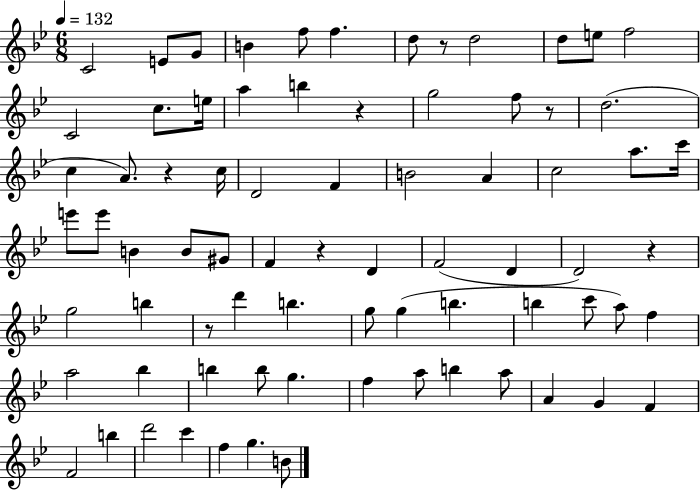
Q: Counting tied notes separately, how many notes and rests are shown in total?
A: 76